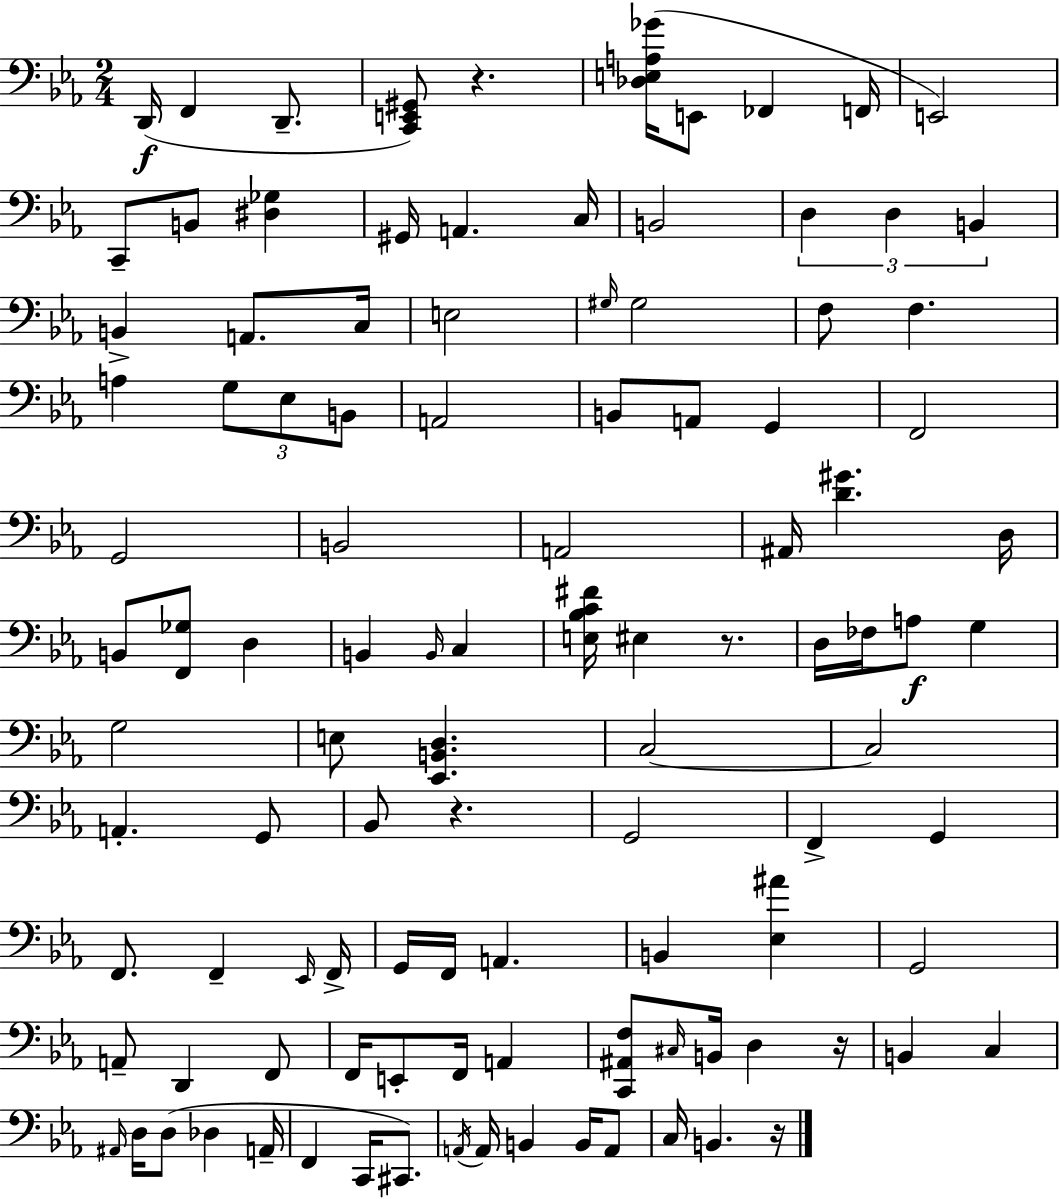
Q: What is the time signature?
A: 2/4